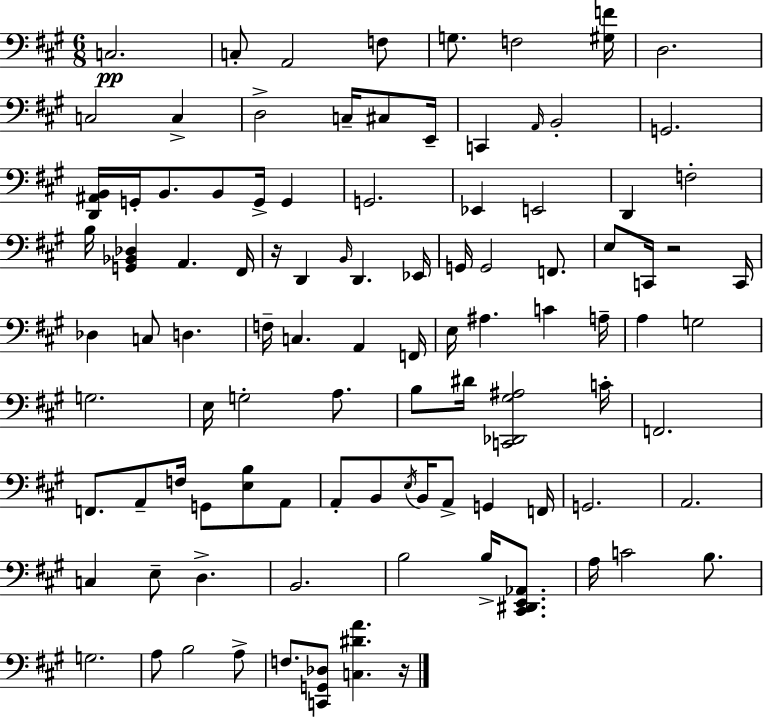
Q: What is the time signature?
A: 6/8